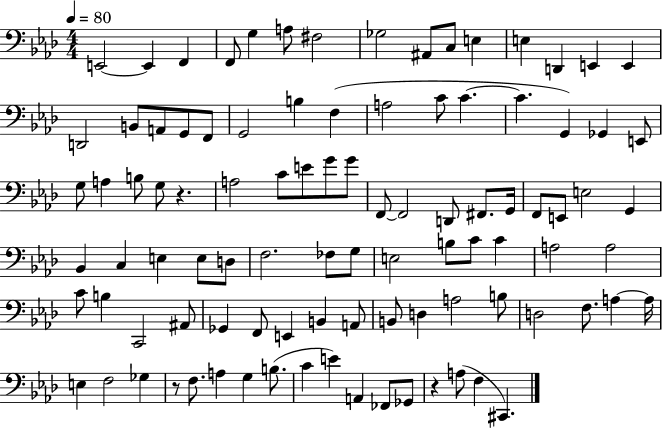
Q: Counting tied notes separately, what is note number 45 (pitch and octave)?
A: F2